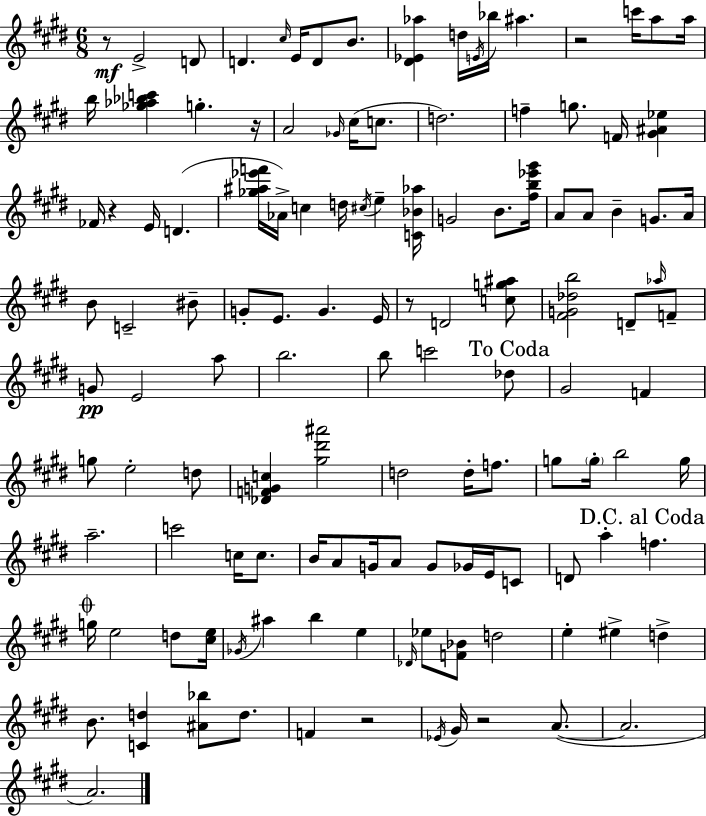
R/e E4/h D4/e D4/q. {C#5/s} E4/s D4/e B4/e. [D#4,Eb4,Ab5]/q D5/s {E4/s} Bb5/s A#5/q. R/h C6/s A5/e A5/s B5/s [Gb5,Ab5,Bb5,C6]/q G5/q. R/s A4/h {Gb4/s} C#5/s C5/e. D5/h. F5/q G5/e. F4/s [G#4,A#4,Eb5]/q Fb4/s R/q E4/s D4/q. [Gb5,A#5,Eb6,F6]/s Ab4/s C5/q D5/s {C#5/s} E5/q [C4,Bb4,Ab5]/s G4/h B4/e. [F#5,B5,Eb6,G#6]/s A4/e A4/e B4/q G4/e. A4/s B4/e C4/h B#4/e G4/e E4/e. G4/q. E4/s R/e D4/h [C5,G5,A#5]/e [F#4,G4,Db5,B5]/h D4/e {Ab5/s} F4/e G4/e E4/h A5/e B5/h. B5/e C6/h Db5/e G#4/h F4/q G5/e E5/h D5/e [Db4,F4,G4,C5]/q [G#5,D#6,A#6]/h D5/h D5/s F5/e. G5/e G5/s B5/h G5/s A5/h. C6/h C5/s C5/e. B4/s A4/e G4/s A4/e G4/e Gb4/s E4/s C4/e D4/e A5/q F5/q. G5/s E5/h D5/e [C#5,E5]/s {Gb4/s} A#5/q B5/q E5/q {Db4/s} Eb5/e [F4,Bb4]/e D5/h E5/q E#5/q D5/q B4/e. [C4,D5]/q [A#4,Bb5]/e D5/e. F4/q R/h {Eb4/s} G#4/s R/h A4/e. A4/h. A4/h.